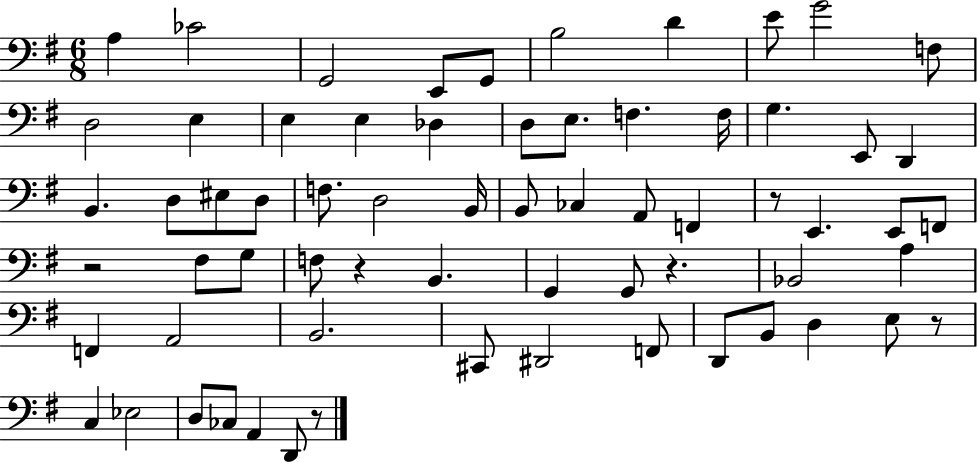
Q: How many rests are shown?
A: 6